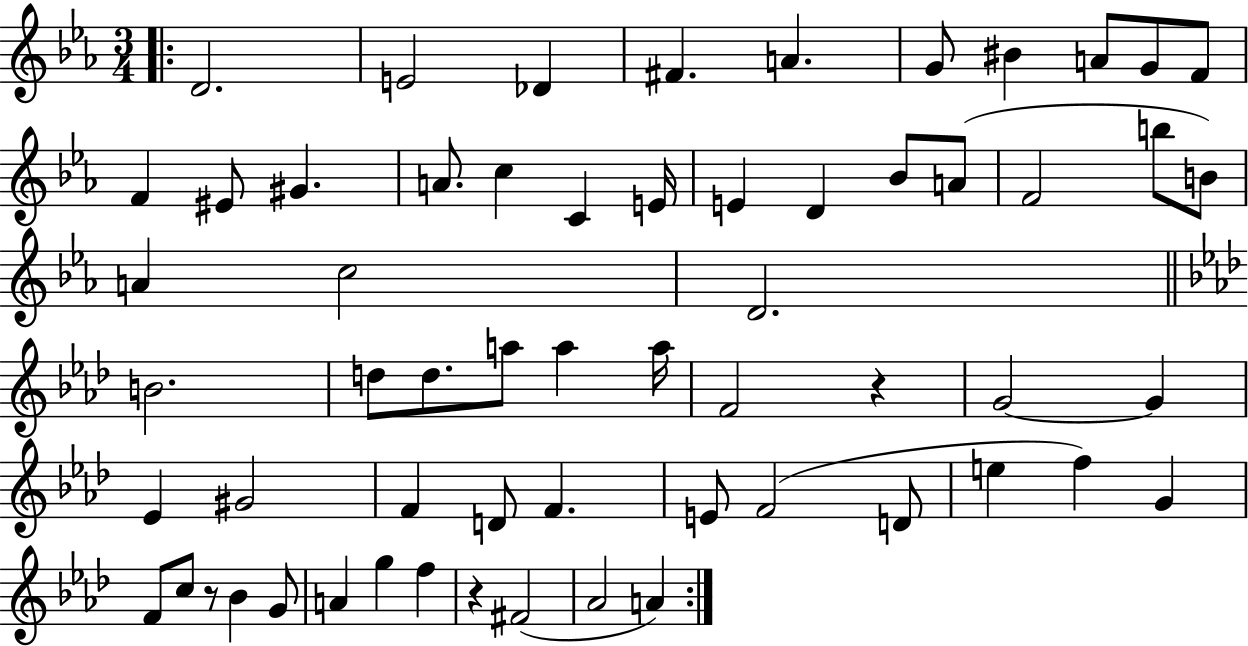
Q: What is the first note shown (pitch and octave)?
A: D4